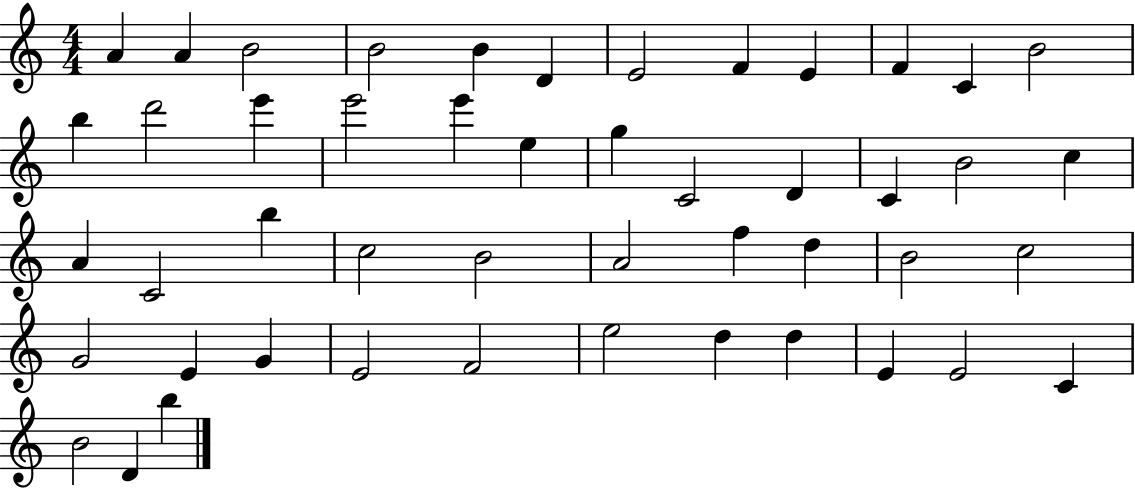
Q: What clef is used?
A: treble